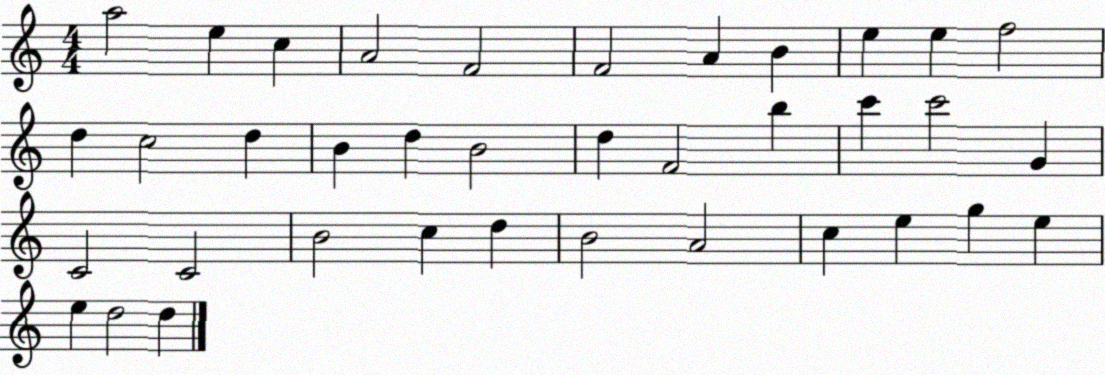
X:1
T:
M:4/4
L:1/8
K:C
a4 e2 c2 | A4 F4 | F4 A2 B2 | e2 e2 f4 |
d2 c4 d2 | B2 d2 B4 | d2 F4 b2 | c'2 c'4 G2 |
C4 C4 | B4 c2 d2 | B4 A4 | c2 e2 g2 e2 |
e2 d4 d2 |]